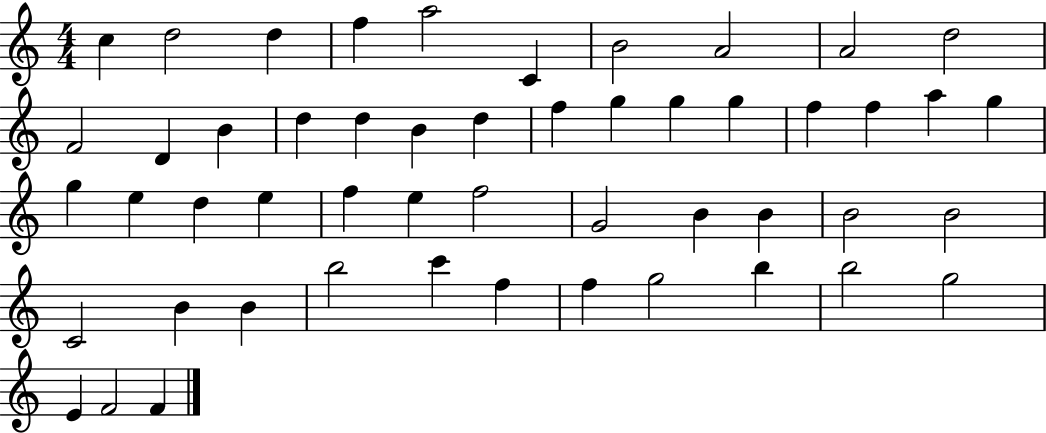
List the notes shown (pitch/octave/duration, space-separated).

C5/q D5/h D5/q F5/q A5/h C4/q B4/h A4/h A4/h D5/h F4/h D4/q B4/q D5/q D5/q B4/q D5/q F5/q G5/q G5/q G5/q F5/q F5/q A5/q G5/q G5/q E5/q D5/q E5/q F5/q E5/q F5/h G4/h B4/q B4/q B4/h B4/h C4/h B4/q B4/q B5/h C6/q F5/q F5/q G5/h B5/q B5/h G5/h E4/q F4/h F4/q